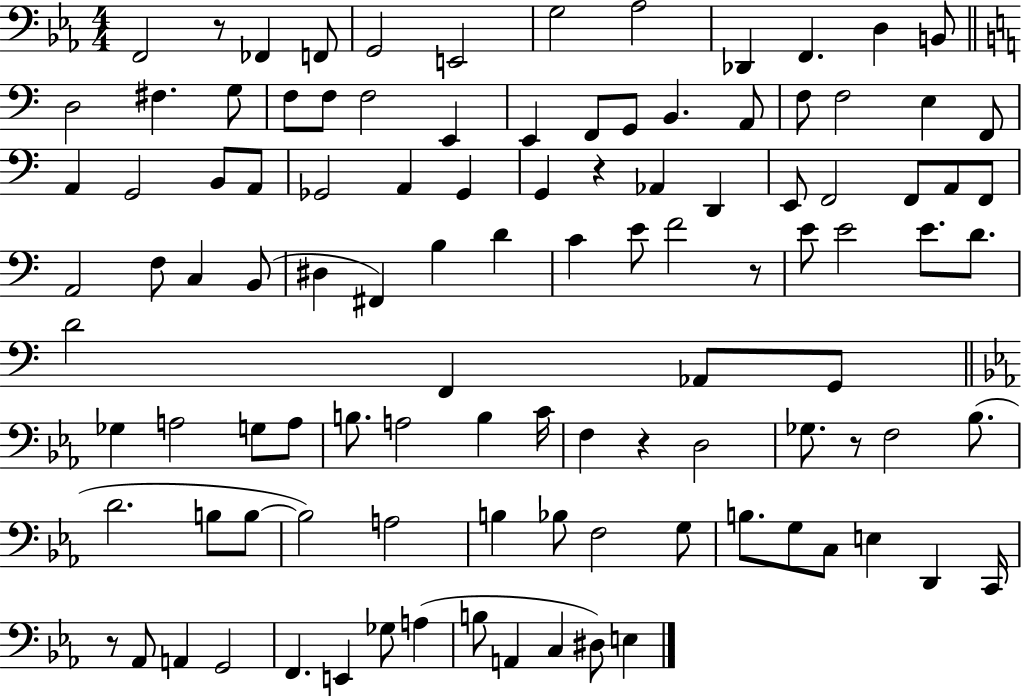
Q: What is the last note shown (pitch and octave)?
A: E3